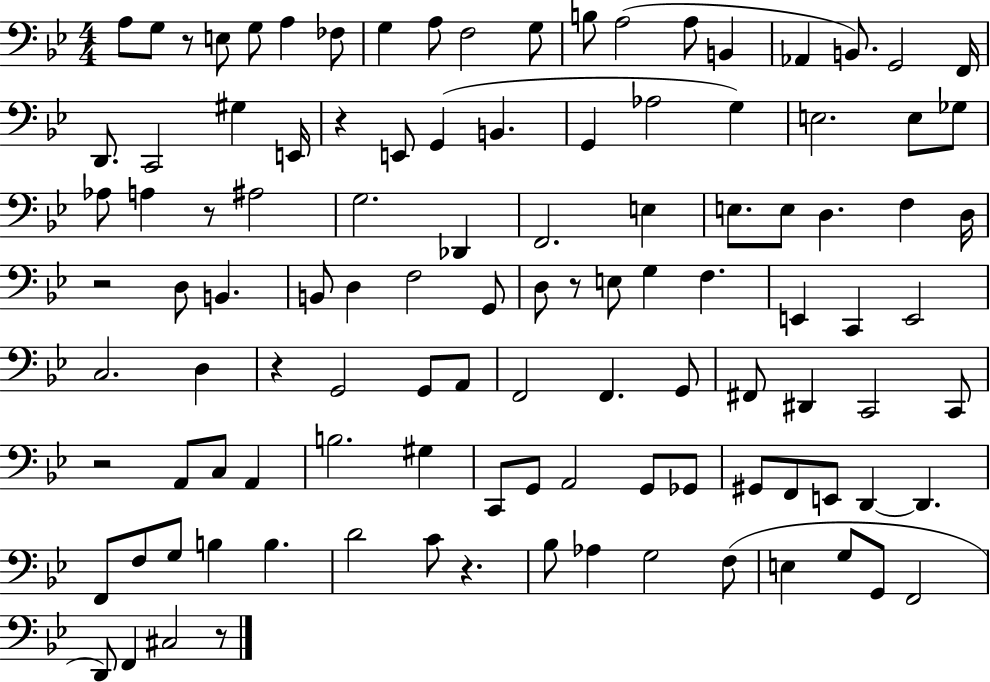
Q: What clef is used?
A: bass